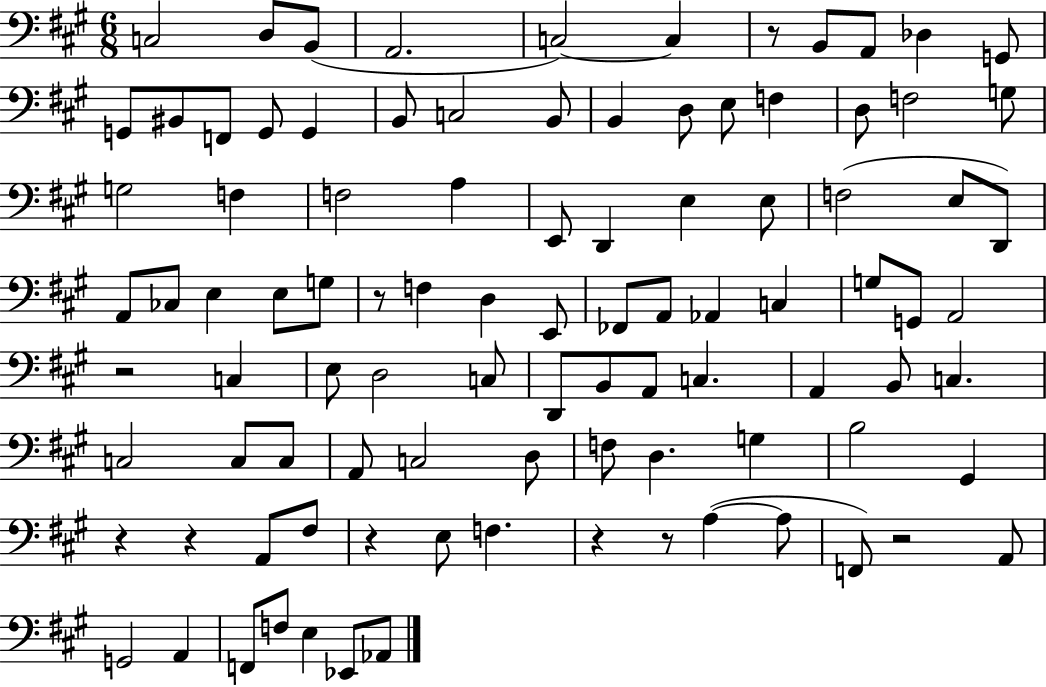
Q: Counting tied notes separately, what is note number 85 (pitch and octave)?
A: F3